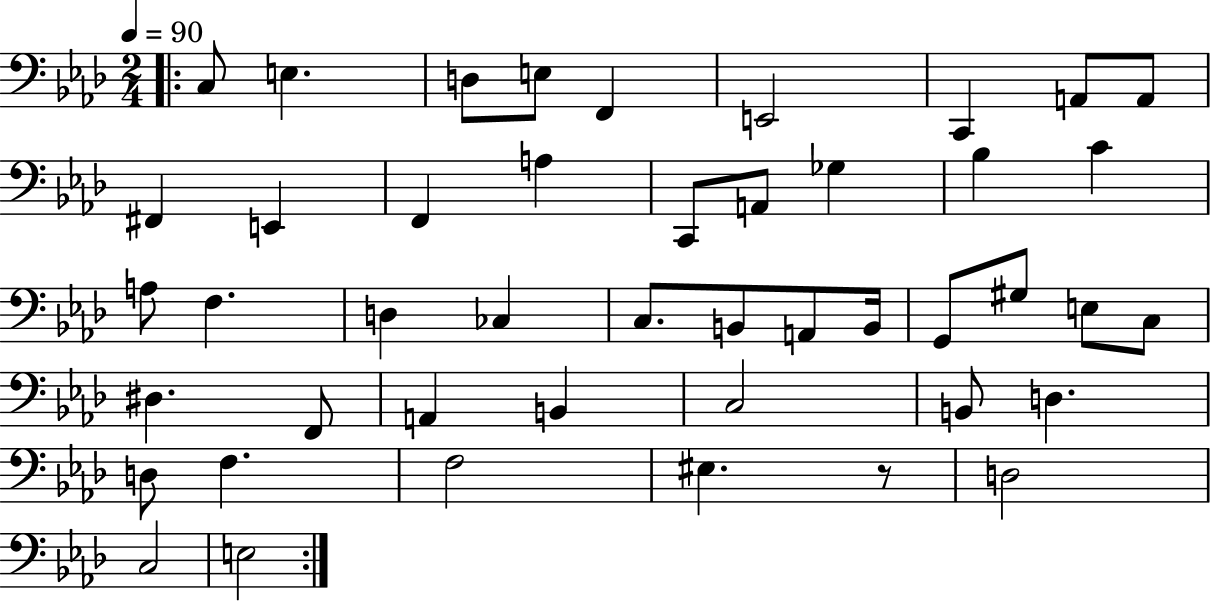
{
  \clef bass
  \numericTimeSignature
  \time 2/4
  \key aes \major
  \tempo 4 = 90
  \repeat volta 2 { \bar ".|:" c8 e4. | d8 e8 f,4 | e,2 | c,4 a,8 a,8 | \break fis,4 e,4 | f,4 a4 | c,8 a,8 ges4 | bes4 c'4 | \break a8 f4. | d4 ces4 | c8. b,8 a,8 b,16 | g,8 gis8 e8 c8 | \break dis4. f,8 | a,4 b,4 | c2 | b,8 d4. | \break d8 f4. | f2 | eis4. r8 | d2 | \break c2 | e2 | }
}